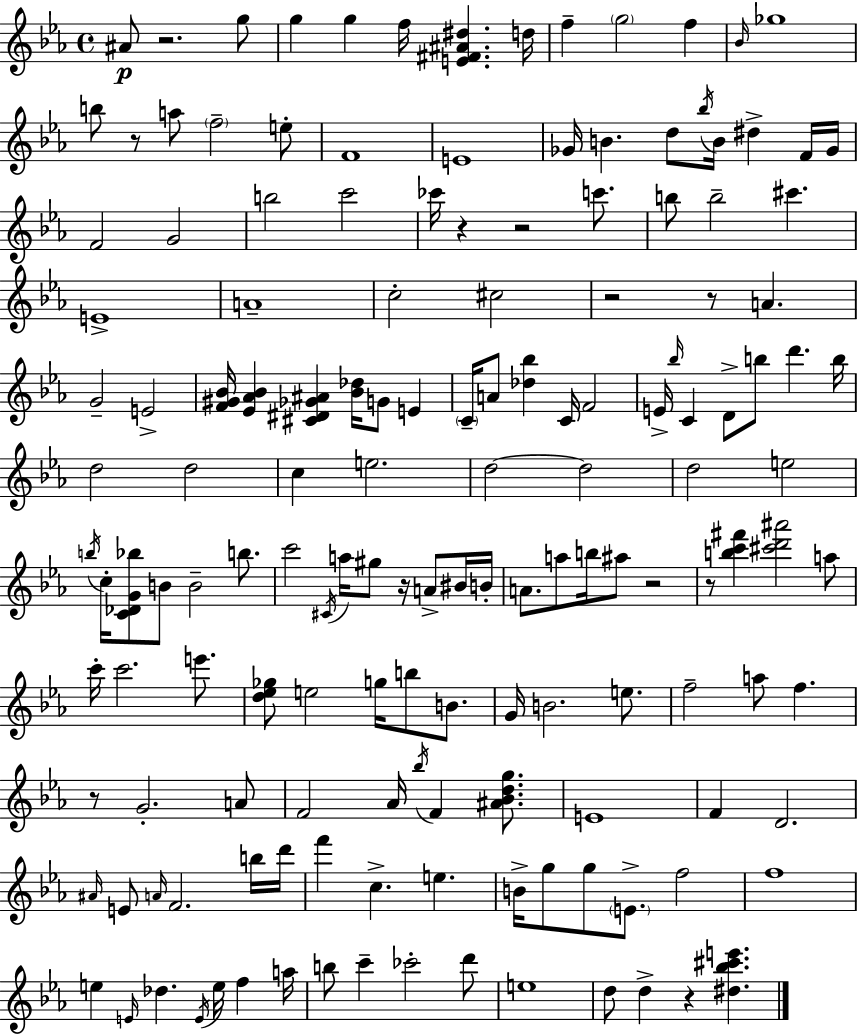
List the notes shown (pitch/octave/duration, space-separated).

A#4/e R/h. G5/e G5/q G5/q F5/s [E4,F#4,A#4,D#5]/q. D5/s F5/q G5/h F5/q {Bb4/s} Gb5/w B5/e R/e A5/e F5/h E5/e F4/w E4/w Gb4/s B4/q. D5/e {Bb5/s} B4/s D#5/q F4/s Gb4/s F4/h G4/h B5/h C6/h Cb6/s R/q R/h C6/e. B5/e B5/h C#6/q. E4/w A4/w C5/h C#5/h R/h R/e A4/q. G4/h E4/h [F4,G#4,Bb4]/s [Eb4,Ab4,Bb4]/q [C#4,D#4,Gb4,A#4]/q [Bb4,Db5]/s G4/e E4/q C4/s A4/e [Db5,Bb5]/q C4/s F4/h E4/s {Bb5/s} C4/q D4/e B5/e D6/q. B5/s D5/h D5/h C5/q E5/h. D5/h D5/h D5/h E5/h {B5/s} C5/s [C4,Db4,G4,Bb5]/e B4/e B4/h B5/e. C6/h {C#4/s} A5/s G#5/e R/s A4/e B#4/s B4/s A4/e. A5/e B5/s A#5/e R/h R/e [B5,C6,F#6]/q [C#6,D6,A#6]/h A5/e C6/s C6/h. E6/e. [D5,Eb5,Gb5]/e E5/h G5/s B5/e B4/e. G4/s B4/h. E5/e. F5/h A5/e F5/q. R/e G4/h. A4/e F4/h Ab4/s {Bb5/s} F4/q [A#4,Bb4,D5,G5]/e. E4/w F4/q D4/h. {A#4/s} E4/e {A4/s} F4/h. B5/s D6/s F6/q C5/q. E5/q. B4/s G5/e G5/e E4/e. F5/h F5/w E5/q {E4/s} Db5/q. {E4/s} E5/s F5/q A5/s B5/e C6/q Cb6/h D6/e E5/w D5/e D5/q R/q [D#5,Bb5,C#6,E6]/q.